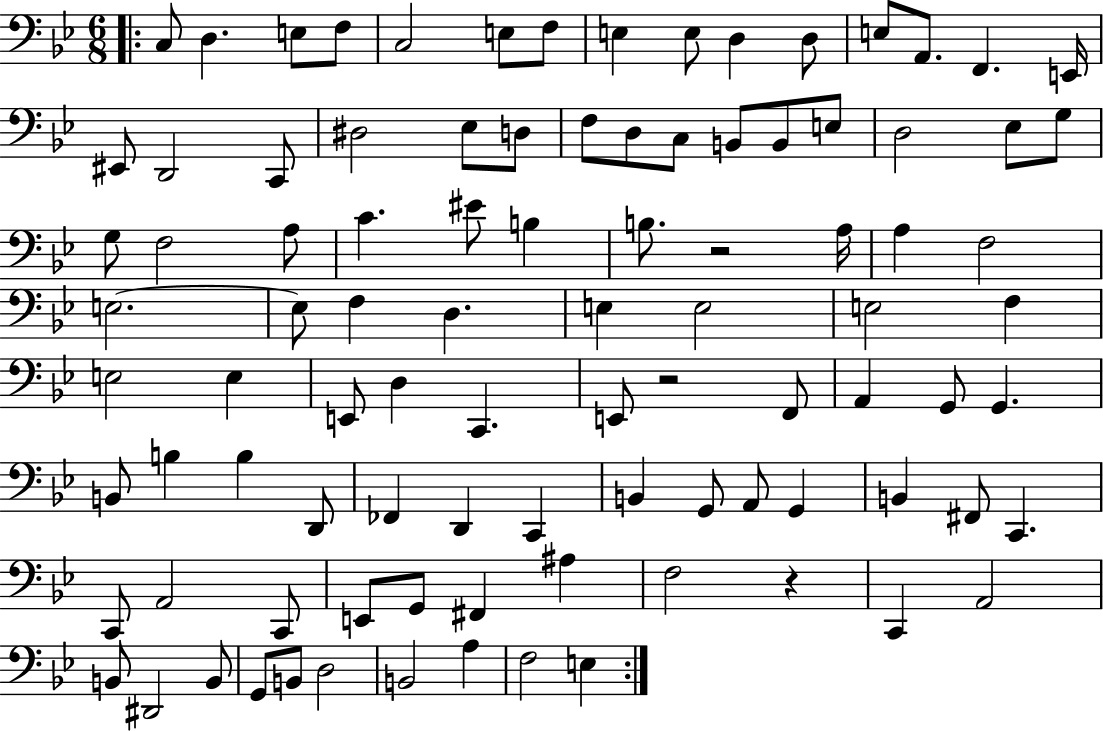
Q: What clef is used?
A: bass